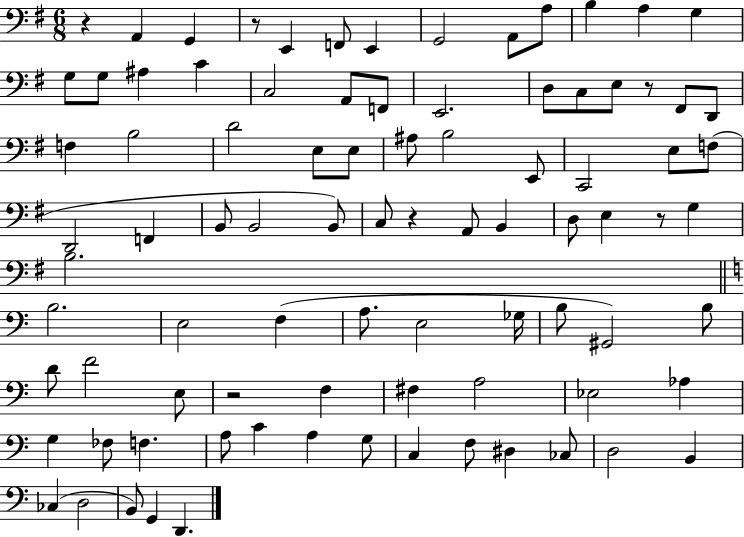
X:1
T:
M:6/8
L:1/8
K:G clef=bass
z2 A,,2 G,,2 | z E,,2 =F,, E,,2 | G,,4 A,, A, | B,2 A,2 G,2 |
G, G, ^A,2 C2 | C,4 A,, =F,, | E,,6 | D, C, E, z F,, D,, |
=F,2 B,4 | D4 E, E, | ^A, B,4 E,, | C,,4 E, (=F, |
D,,4 =F,,2 | B,, B,,4 B,,) | C, z2 A,, B,,2 | D, E,2 z G,2 |
B,6 ||
K:Am clef=bass
B,6 | E,4 (F,2 | A,3/2 E,4 _G,/2 | B, ^G,,4) B, |
D F4 E, | z4 F,2 | ^F,2 A,4 | _E,4 _A,2 |
G,2 _F, =F,3 | A, C2 A,2 G, | C,2 F, ^D,2 _C, | D,4 B,,2 |
(_C,2 D,4 | B,,) G,,2 D,,3 |]